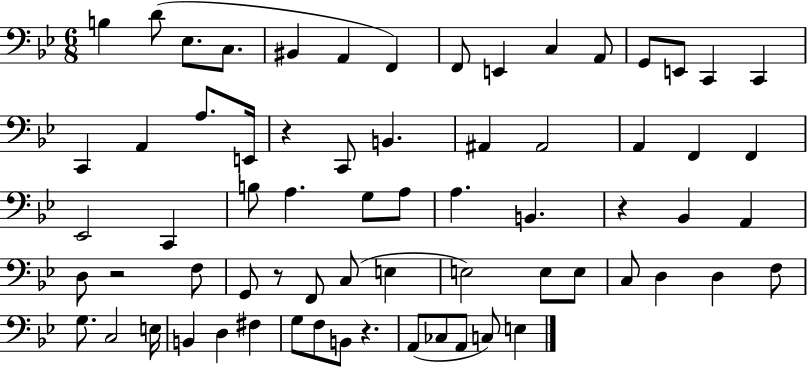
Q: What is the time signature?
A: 6/8